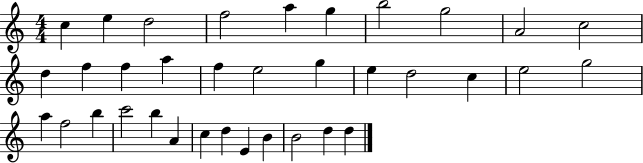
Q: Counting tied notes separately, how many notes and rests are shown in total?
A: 35